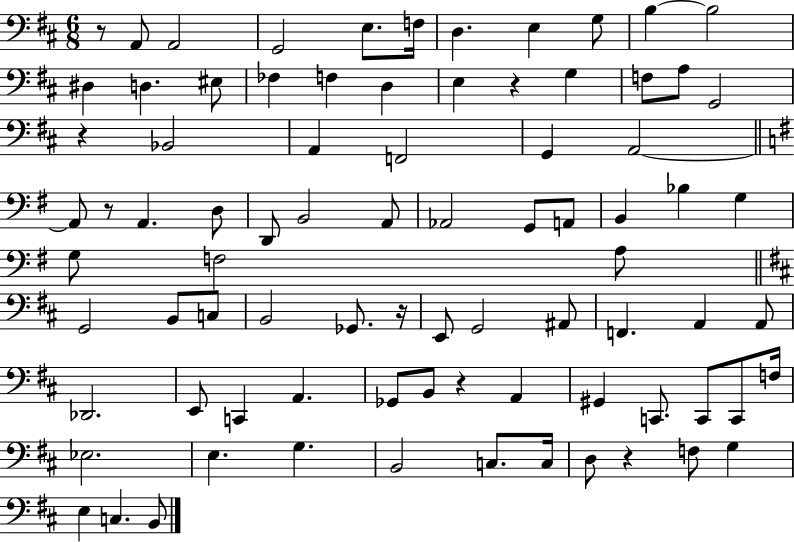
R/e A2/e A2/h G2/h E3/e. F3/s D3/q. E3/q G3/e B3/q B3/h D#3/q D3/q. E#3/e Fb3/q F3/q D3/q E3/q R/q G3/q F3/e A3/e G2/h R/q Bb2/h A2/q F2/h G2/q A2/h A2/e R/e A2/q. D3/e D2/e B2/h A2/e Ab2/h G2/e A2/e B2/q Bb3/q G3/q G3/e F3/h A3/e G2/h B2/e C3/e B2/h Gb2/e. R/s E2/e G2/h A#2/e F2/q. A2/q A2/e Db2/h. E2/e C2/q A2/q. Gb2/e B2/e R/q A2/q G#2/q C2/e. C2/e C2/e F3/s Eb3/h. E3/q. G3/q. B2/h C3/e. C3/s D3/e R/q F3/e G3/q E3/q C3/q. B2/e